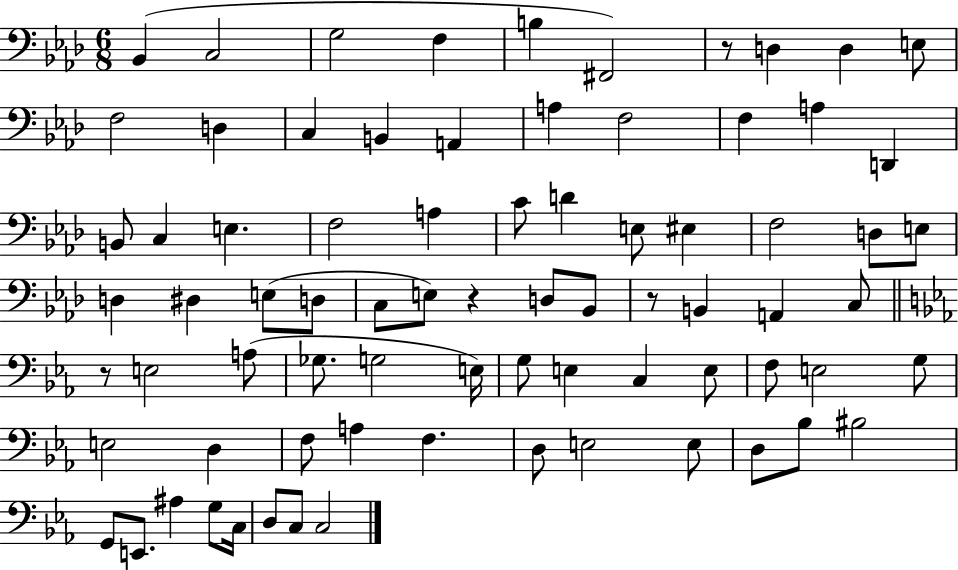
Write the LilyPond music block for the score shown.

{
  \clef bass
  \numericTimeSignature
  \time 6/8
  \key aes \major
  bes,4( c2 | g2 f4 | b4 fis,2) | r8 d4 d4 e8 | \break f2 d4 | c4 b,4 a,4 | a4 f2 | f4 a4 d,4 | \break b,8 c4 e4. | f2 a4 | c'8 d'4 e8 eis4 | f2 d8 e8 | \break d4 dis4 e8( d8 | c8 e8) r4 d8 bes,8 | r8 b,4 a,4 c8 | \bar "||" \break \key c \minor r8 e2 a8( | ges8. g2 e16) | g8 e4 c4 e8 | f8 e2 g8 | \break e2 d4 | f8 a4 f4. | d8 e2 e8 | d8 bes8 bis2 | \break g,8 e,8. ais4 g8 c16 | d8 c8 c2 | \bar "|."
}